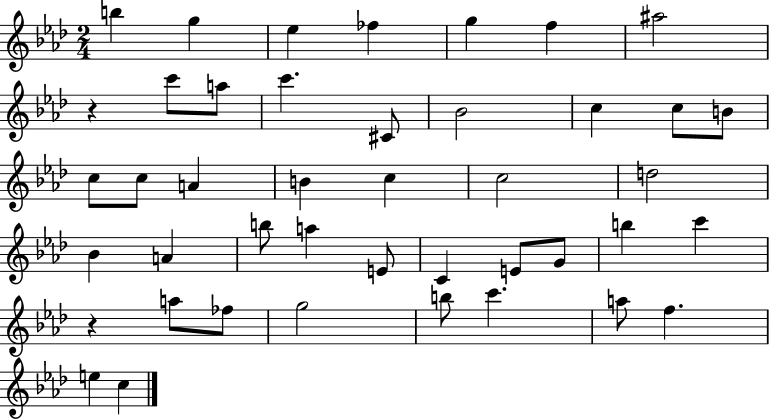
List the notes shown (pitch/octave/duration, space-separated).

B5/q G5/q Eb5/q Fb5/q G5/q F5/q A#5/h R/q C6/e A5/e C6/q. C#4/e Bb4/h C5/q C5/e B4/e C5/e C5/e A4/q B4/q C5/q C5/h D5/h Bb4/q A4/q B5/e A5/q E4/e C4/q E4/e G4/e B5/q C6/q R/q A5/e Fb5/e G5/h B5/e C6/q. A5/e F5/q. E5/q C5/q